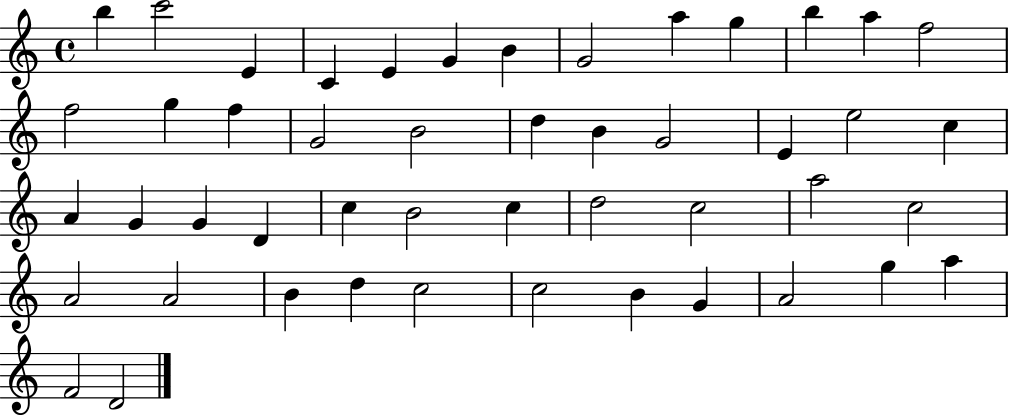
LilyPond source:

{
  \clef treble
  \time 4/4
  \defaultTimeSignature
  \key c \major
  b''4 c'''2 e'4 | c'4 e'4 g'4 b'4 | g'2 a''4 g''4 | b''4 a''4 f''2 | \break f''2 g''4 f''4 | g'2 b'2 | d''4 b'4 g'2 | e'4 e''2 c''4 | \break a'4 g'4 g'4 d'4 | c''4 b'2 c''4 | d''2 c''2 | a''2 c''2 | \break a'2 a'2 | b'4 d''4 c''2 | c''2 b'4 g'4 | a'2 g''4 a''4 | \break f'2 d'2 | \bar "|."
}